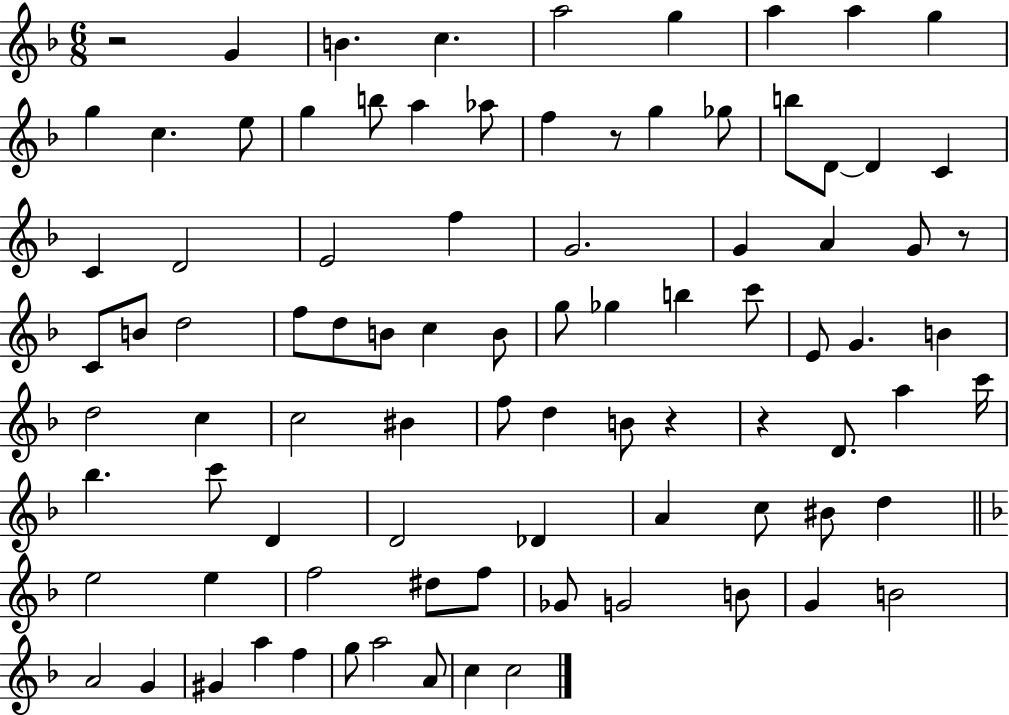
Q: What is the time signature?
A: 6/8